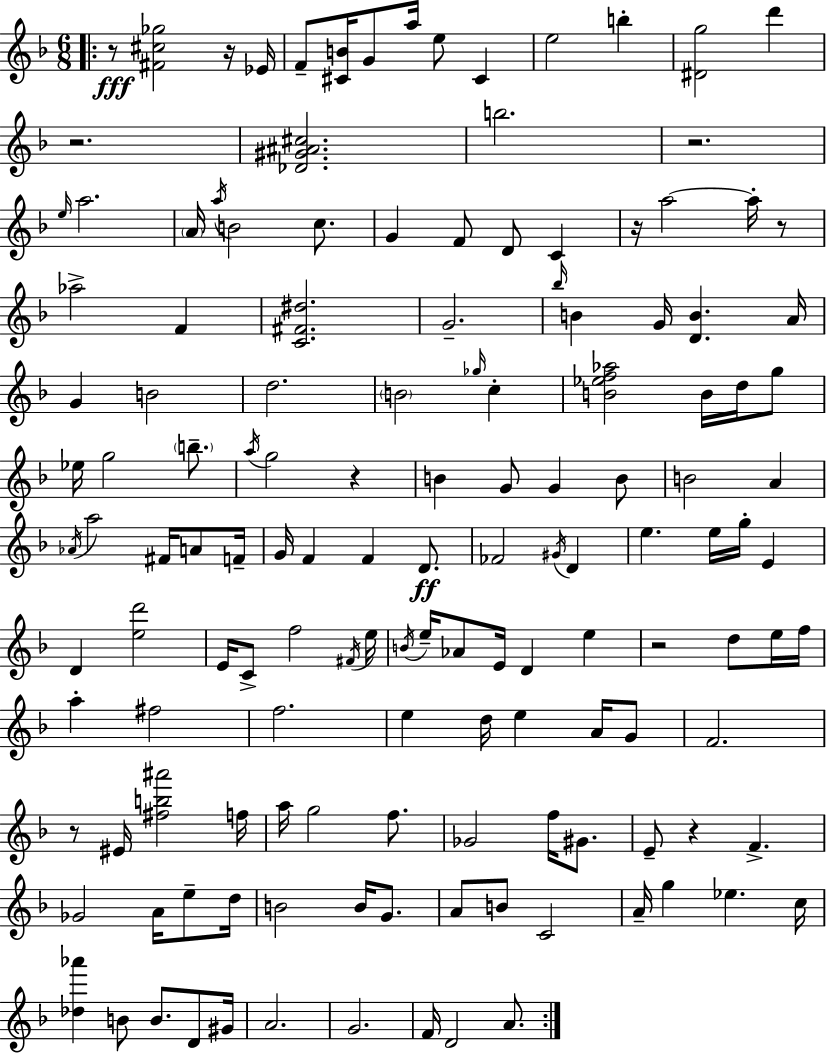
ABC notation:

X:1
T:
M:6/8
L:1/8
K:F
|: !fff!z [^F^c_g]4 z/2 _E/2 | !tenuto!F [^C=B]/2 G a/2 e ^C2 | e4 .=b2 | [^Dg]4 =d'2 |
z6 | [_D^G^A^c]6 | =b6 | z6 |
{e/2} a6 | A/2 {/a/2} =B4 c3/2 | G2 F D C2 | z/2 a4- .a/2 z |
!accent!_a4 F2 | [C^F^d]6 | !tenuto!G6 | {b/2} =B2 G/2 [D=B]3 A/2 |
G2 =B4 | d6 | =B4 {_g/2} .c2 | [=B_ef_a]4 =B/2 d/2 g |
_e/2 g4 !tenuto!=b3/2 | {/a/2} g4 z2 | =B2 G G2 =B | =B4 A2 |
{/_A/2} =a4 ^F/2 =A !tenuto!=F/2 | G/2 F2 F2 !ff!D3/2 | _F4 {/^G/2} D2 | e3 e/2 .g/2 E2 |
D2 [ed']4 | E/2 !accent!C f4 {/^F/2} e/2 | {/=B/2} !tenuto!e/2 _A E/2 D2 e2 | z4 d e/2 f/2 |
.a2 ^f4 | f6 | e2 d/2 e2 A/2 G | F6 |
z ^E/2 [^f=b^a']4 =f/2 | a/2 g4 f3/2 | _G4 f/2 ^G3/2 | !tenuto!E z2 !accent!F3 |
_G4 A/2 !tenuto!e d/2 | =B4 =B/2 G3/2 | A =B C4 | !tenuto!A/2 g2 _e3 c/2 |
[_d_a']2 =B =B3/2 =D ^G/2 | A6 | G6 | F/2 D4 A3/2 :|